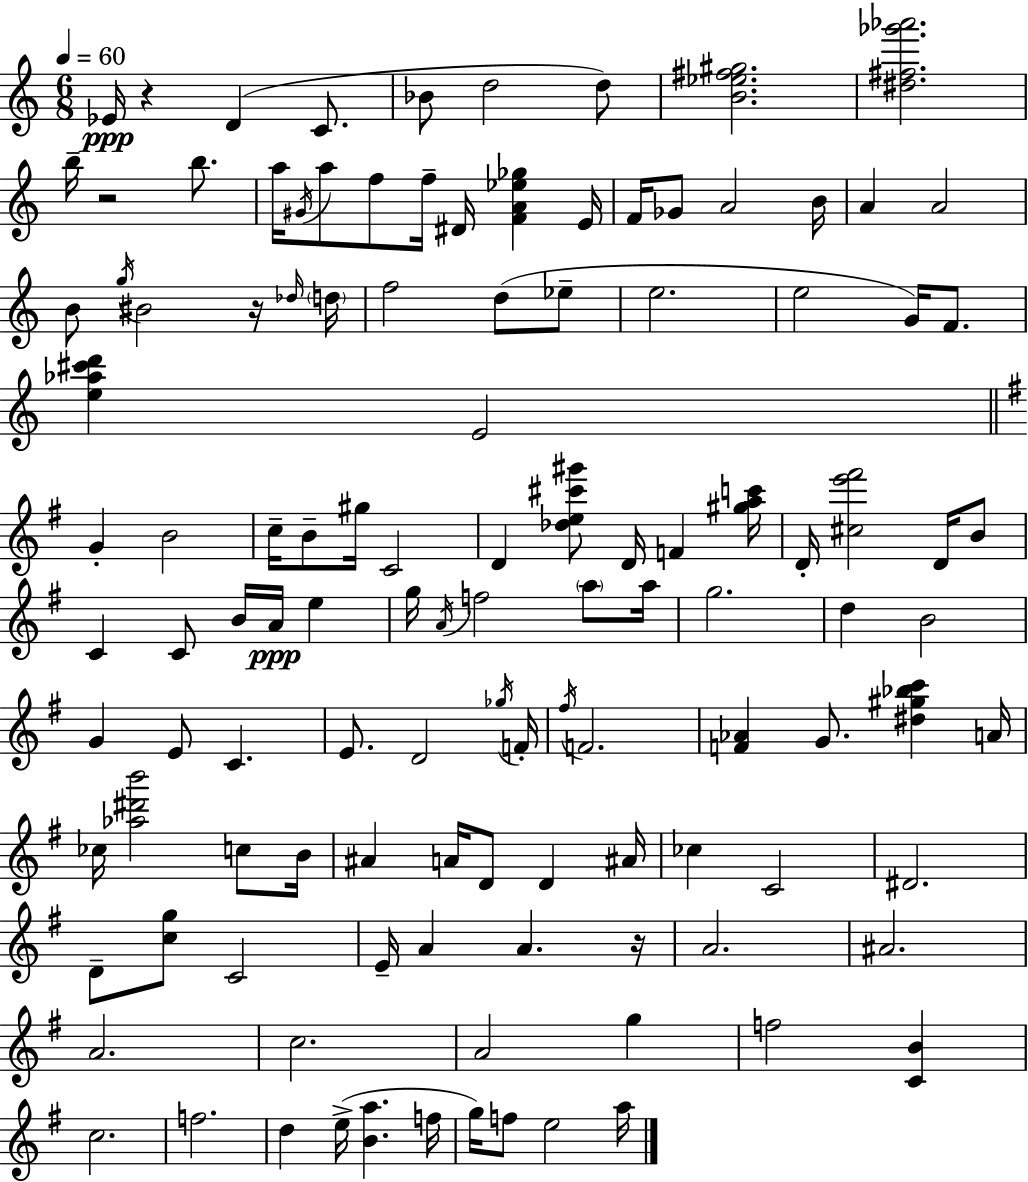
Eb4/s R/q D4/q C4/e. Bb4/e D5/h D5/e [B4,Eb5,F#5,G#5]/h. [D#5,F#5,Gb6,Ab6]/h. B5/s R/h B5/e. A5/s {G#4/s} A5/e F5/e F5/s D#4/s [F4,A4,Eb5,Gb5]/q E4/s F4/s Gb4/e A4/h B4/s A4/q A4/h B4/e {G5/s} B#4/h R/s {Db5/s} D5/s F5/h D5/e Eb5/e E5/h. E5/h G4/s F4/e. [E5,Ab5,C#6,D6]/q E4/h G4/q B4/h C5/s B4/e G#5/s C4/h D4/q [Db5,E5,C#6,G#6]/e D4/s F4/q [G#5,A5,C6]/s D4/s [C#5,E6,F#6]/h D4/s B4/e C4/q C4/e B4/s A4/s E5/q G5/s {A4/s} F5/h A5/e A5/s G5/h. D5/q B4/h G4/q E4/e C4/q. E4/e. D4/h {Gb5/s} F4/s {F#5/s} F4/h. [F4,Ab4]/q G4/e. [D#5,G#5,Bb5,C6]/q A4/s Cb5/s [Ab5,D#6,B6]/h C5/e B4/s A#4/q A4/s D4/e D4/q A#4/s Cb5/q C4/h D#4/h. D4/e [C5,G5]/e C4/h E4/s A4/q A4/q. R/s A4/h. A#4/h. A4/h. C5/h. A4/h G5/q F5/h [C4,B4]/q C5/h. F5/h. D5/q E5/s [B4,A5]/q. F5/s G5/s F5/e E5/h A5/s